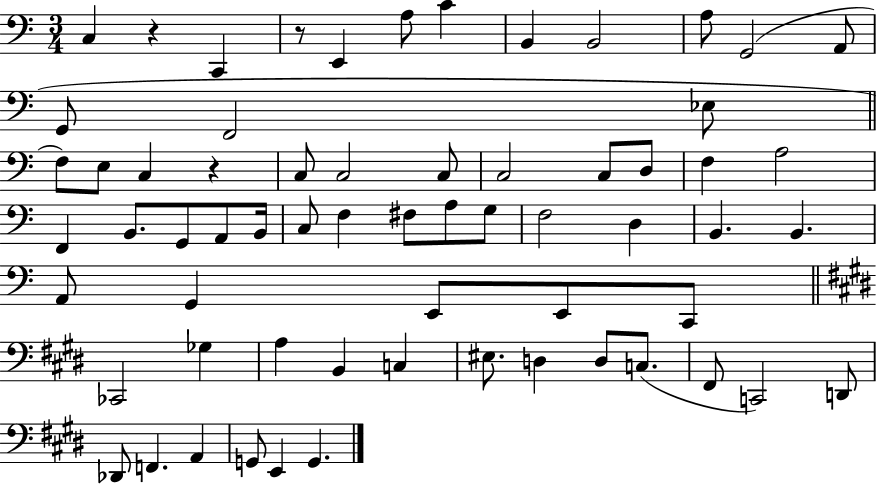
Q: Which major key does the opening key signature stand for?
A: C major